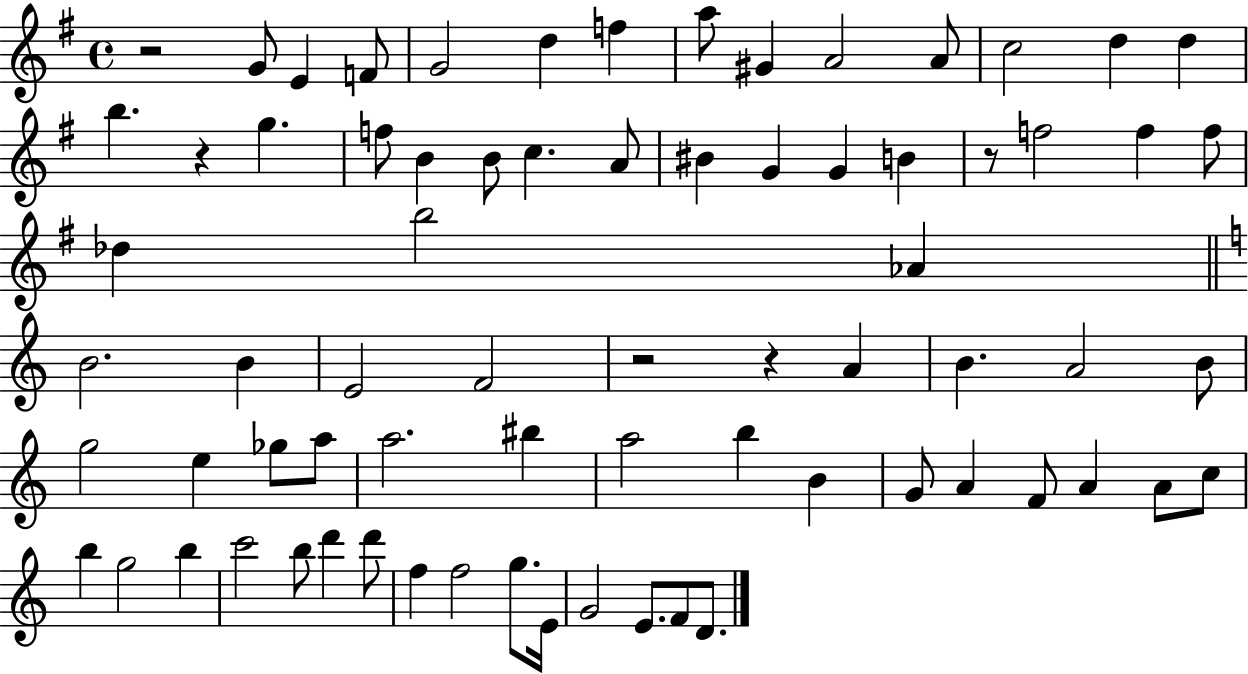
{
  \clef treble
  \time 4/4
  \defaultTimeSignature
  \key g \major
  r2 g'8 e'4 f'8 | g'2 d''4 f''4 | a''8 gis'4 a'2 a'8 | c''2 d''4 d''4 | \break b''4. r4 g''4. | f''8 b'4 b'8 c''4. a'8 | bis'4 g'4 g'4 b'4 | r8 f''2 f''4 f''8 | \break des''4 b''2 aes'4 | \bar "||" \break \key a \minor b'2. b'4 | e'2 f'2 | r2 r4 a'4 | b'4. a'2 b'8 | \break g''2 e''4 ges''8 a''8 | a''2. bis''4 | a''2 b''4 b'4 | g'8 a'4 f'8 a'4 a'8 c''8 | \break b''4 g''2 b''4 | c'''2 b''8 d'''4 d'''8 | f''4 f''2 g''8. e'16 | g'2 e'8. f'8 d'8. | \break \bar "|."
}